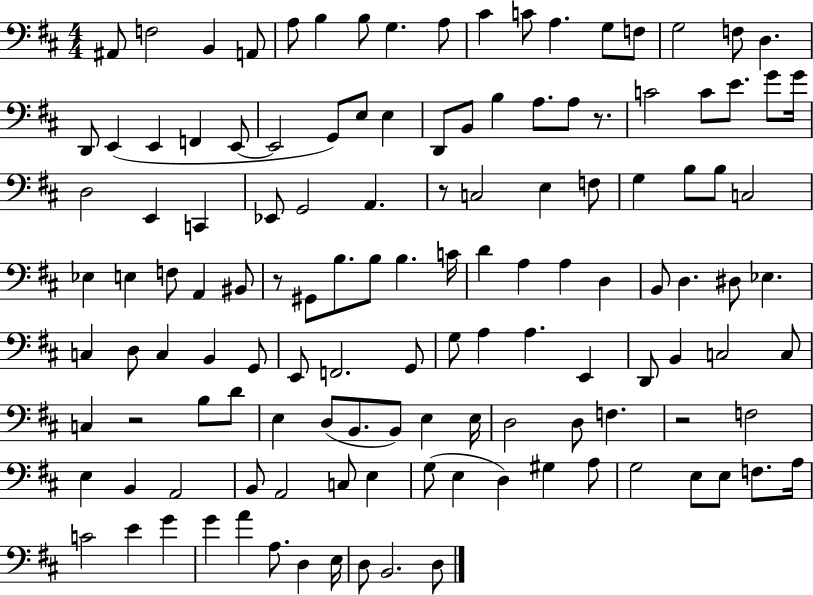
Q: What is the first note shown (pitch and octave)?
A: A#2